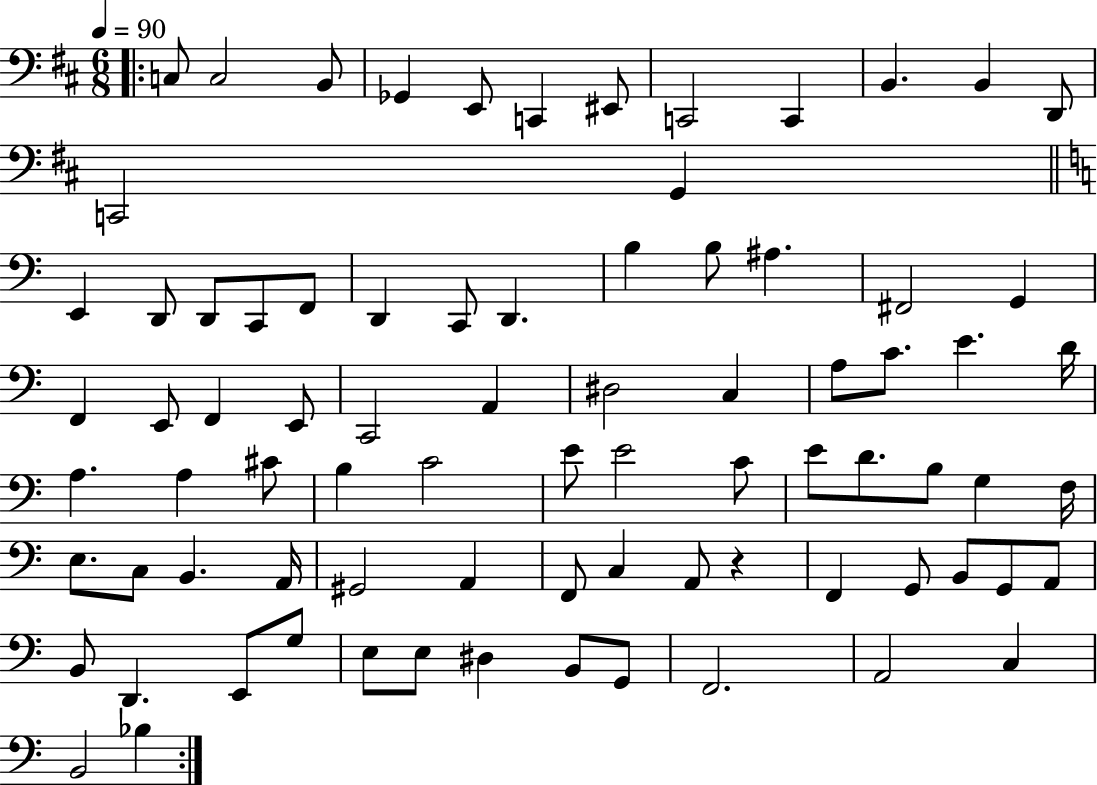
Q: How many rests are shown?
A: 1